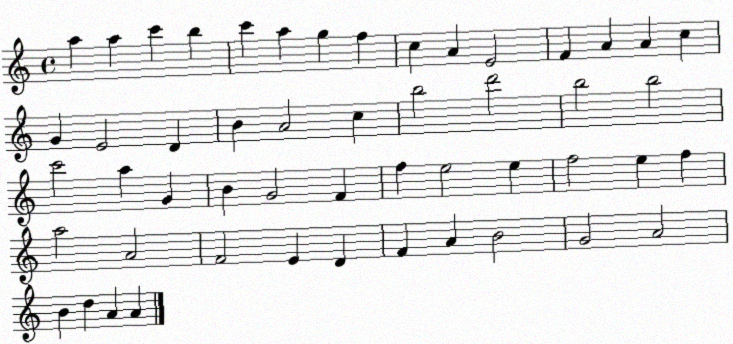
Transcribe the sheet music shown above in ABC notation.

X:1
T:
M:C
L:1/8
K:C
a2 a2 c'2 b2 | c'2 a2 g2 f2 | c2 A2 E4 | F2 A2 A2 c2 |
G2 E4 D2 | B2 A4 c2 | b4 d'4 | b4 b4 |
c'4 a2 G2 | B2 G4 F2 | f2 e4 e2 | f4 e2 f2 |
a4 A4 | F4 E2 D2 | F2 A2 B4 | G4 A4 |
B2 d2 A2 A2 |]